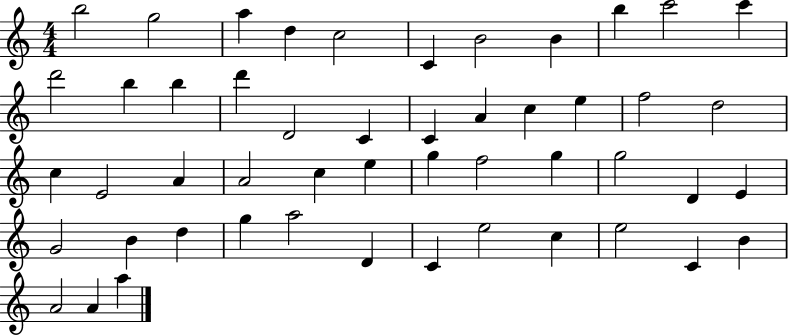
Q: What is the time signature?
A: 4/4